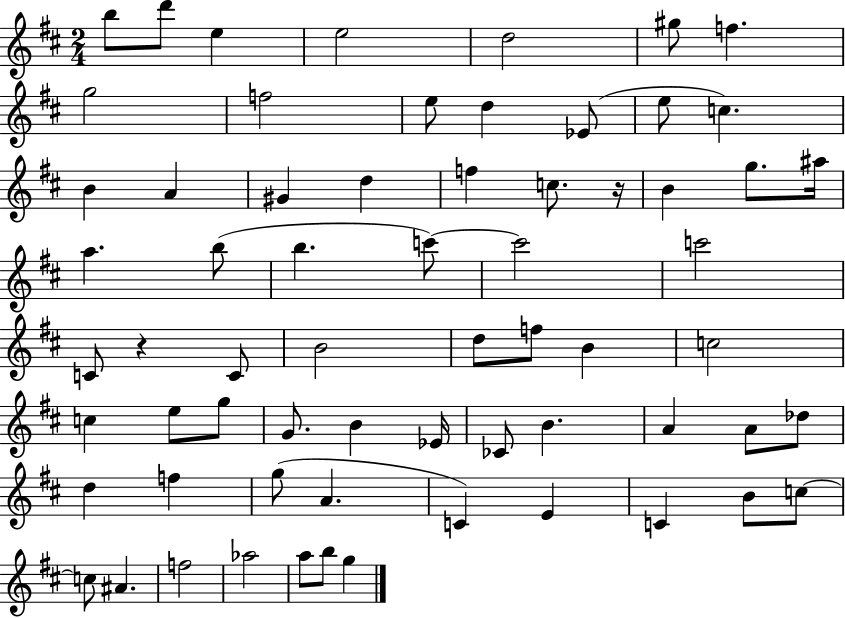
B5/e D6/e E5/q E5/h D5/h G#5/e F5/q. G5/h F5/h E5/e D5/q Eb4/e E5/e C5/q. B4/q A4/q G#4/q D5/q F5/q C5/e. R/s B4/q G5/e. A#5/s A5/q. B5/e B5/q. C6/e C6/h C6/h C4/e R/q C4/e B4/h D5/e F5/e B4/q C5/h C5/q E5/e G5/e G4/e. B4/q Eb4/s Cb4/e B4/q. A4/q A4/e Db5/e D5/q F5/q G5/e A4/q. C4/q E4/q C4/q B4/e C5/e C5/e A#4/q. F5/h Ab5/h A5/e B5/e G5/q